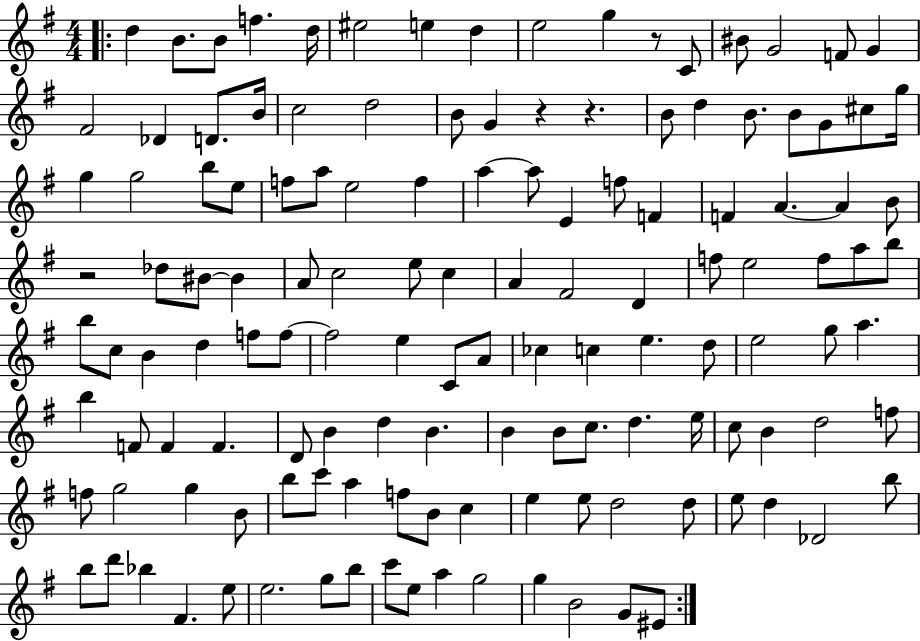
X:1
T:
M:4/4
L:1/8
K:G
|: d2 B3/2 B =f3 d/2 | ^e4 =e2 d2 | e4 g2 z C | ^B G4 =F G2 |
F4 _D2 =D3/2 B/2 | c4 d4 | B G2 z2 z3 | B d2 B3/2 B G ^c g/2 |
g2 g4 b e | =f a e4 =f2 | a2- a E2 =f =F2 | =F2 A3- A2 B |
z4 _d ^B- ^B2 | A c4 e c2 | A2 F4 D2 | =f e4 =f a b |
b c B2 d2 =f =f- | =f4 e2 C A | _c2 =c2 e3 d | e4 g a3 |
b2 =F =F2 =F3 | D B2 d2 B3 | B2 B c3/2 d3 e/2 | c B2 d4 =f |
=f g4 g2 B | b c' a2 =f B c2 | e2 e d4 d | e d2 _D4 b |
b d' _b2 F3 e | e6 g b | c' e a2 g4 | g2 B4 G ^E :|